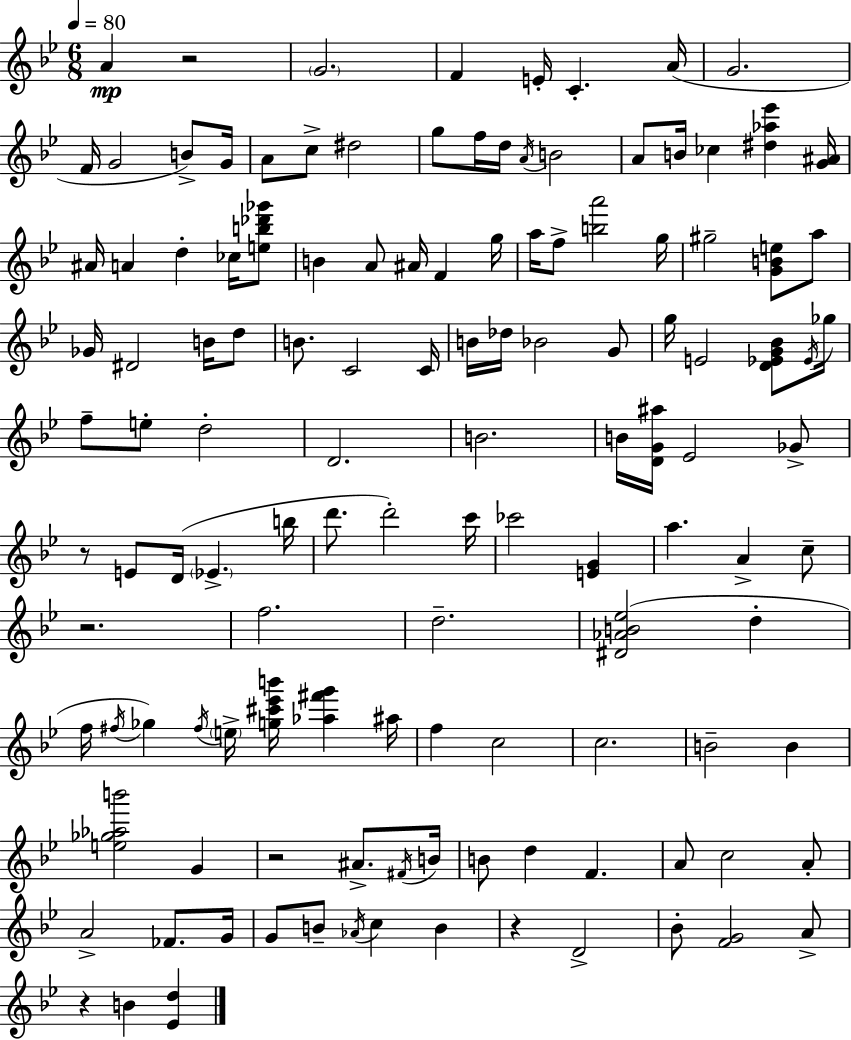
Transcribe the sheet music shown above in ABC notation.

X:1
T:
M:6/8
L:1/8
Q:1/4=80
K:Bb
!mp!A2 z4 | G6 | F2 .=E/2 .C3 (A/2 | G6 |
F/2 G4 !accent!=B) G/2 | A !accent!c ^d4 | g f/2 d/2 {/A/2} =B4 | A =B/2 _c2 [^d_ae']2 [G^A]/2 |
^A/2 =A2 .d2 _c/2 [=e=b_d'_g'] | =B2 A ^A/2 F2 g/2 | a/2 !accent!f [=ba']4 g/2 | !tenuto!^g4 [=G=B=e] a |
_G/2 ^D4 =B/2 =d | =B3/2 C4 C/2 | =B/2 _d/2 _B4 G | g/2 =E4 [D_EGB] {/_E/2} _g/2 |
!tenuto!f .=e .d4 | D6 | =B6 | =B/2 [DG^a]/2 E4 !accent!_G |
z =E (D/2 !accent!_E3 =b/2 | d'3/2 .d'4) c'/2 | _c'4 [=EG]2 | a3 !accent!A2 !tenuto!c |
z6 | f6 | !tenuto!d6 | ([^D_A=Be]4 .=d2 |
f/2 {/^f/2} _g2) {/^f/2} !accent!=e/2 [=g^c'_e'=b']/2 [_a^f'=g']2 ^a/2 | f2 c4 | c6 | !tenuto!=B4 =B2 |
[=e_g_a=b']4 =G2 | z4 !accent!^A3/2 {/^F/2} =B/2 | =B d2 F3 | A c4 .A |
!accent!A4 _F3/2 G/2 | G !tenuto!=B {/_A/2} c2 =B2 | z2 !accent!D4 | .B [FG]4 !accent!A |
z2 =B2 [Ed]2 |]